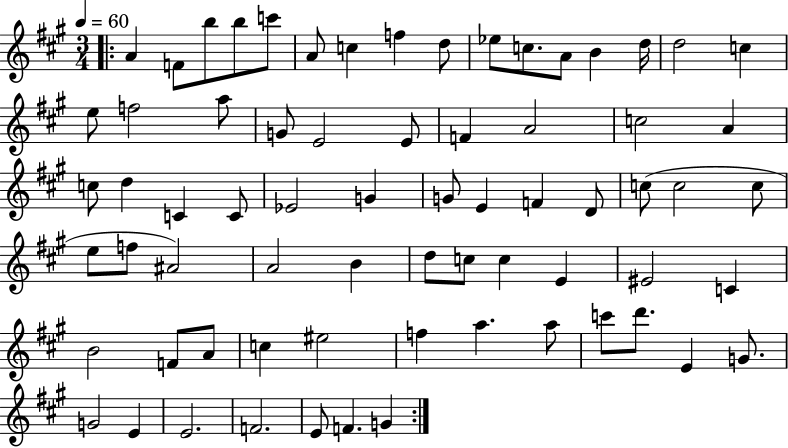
X:1
T:
M:3/4
L:1/8
Q:1/4=60
K:A
|: A2 =F b b =c' | A =c2 =f2 d | _e =c3/2 A B2 d/2 | d4 =c2 |
e =f4 a | =G E4 E | =F2 A4 | =c4 A2 |
=c d2 =C2 =C | _E4 =G2 | =G E2 =F2 D | (=c =c4 =c |
e =f ^A4) | A4 B2 | d =c =c2 E2 | ^E4 =C2 |
B4 =F A | =c2 ^e4 | =f2 a3 a | =c' d'3/2 E2 =G3/2 |
=G4 E2 | E6 | =F6 | E =F3 =G2 :|